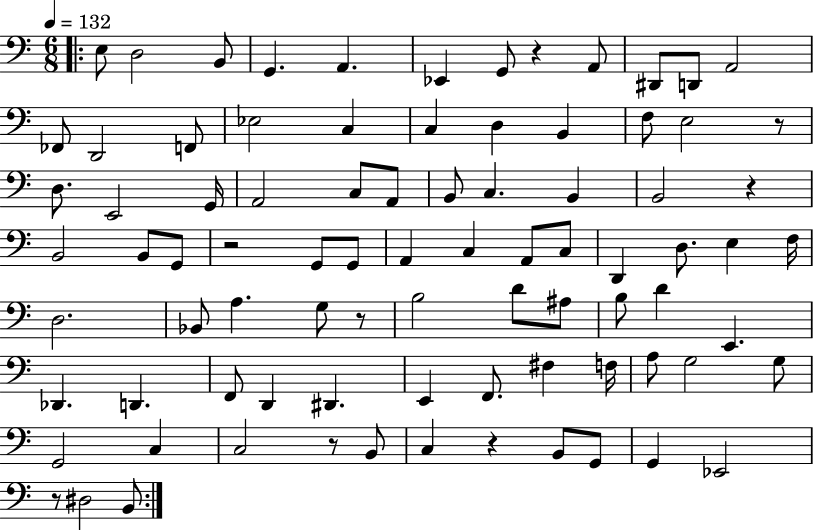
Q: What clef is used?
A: bass